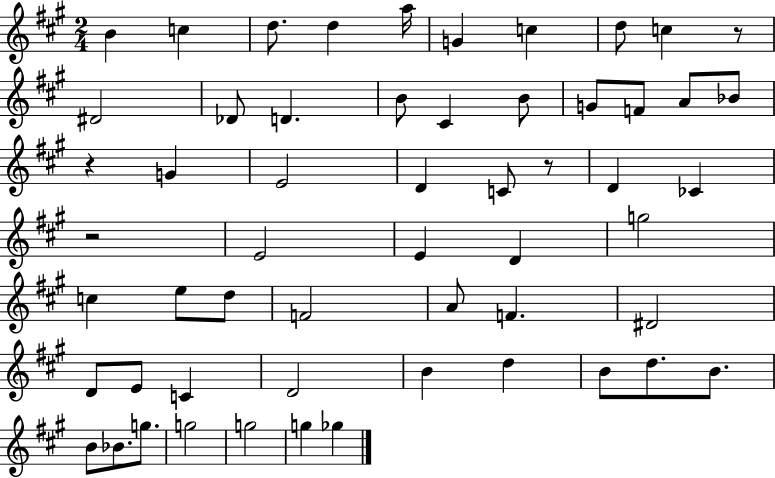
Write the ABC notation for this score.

X:1
T:
M:2/4
L:1/8
K:A
B2 =c2 | d3/2 d2 a/2 | =G2 =c2 | d =c2 z |
^D4 | _D =D3 | B C2 B | =G =F A _B |
z2 =G2 | E4 | D2 =C z | D2 _C2 |
z4 | E4 | E2 D2 | =g4 |
=c2 e d | =F4 | A =F3 | ^D4 |
D E =C2 | D4 | B2 d2 | B d3/2 B3/2 |
B _B3/2 =g3/2 | =g4 | =g4 | =g2 _g2 |]